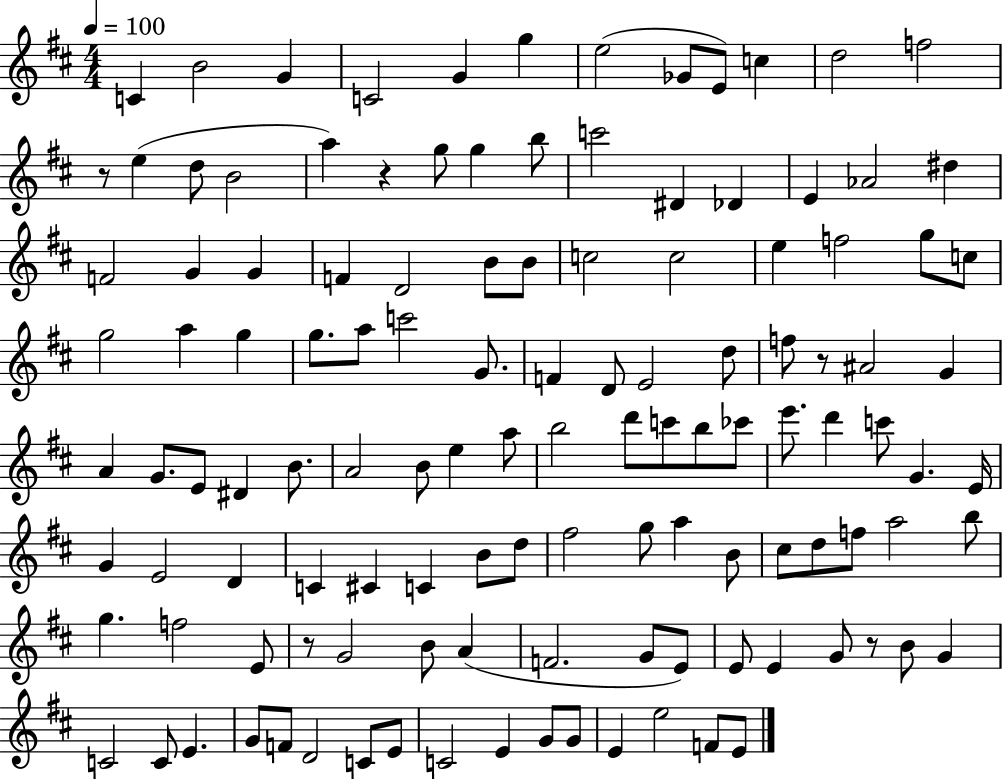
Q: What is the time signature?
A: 4/4